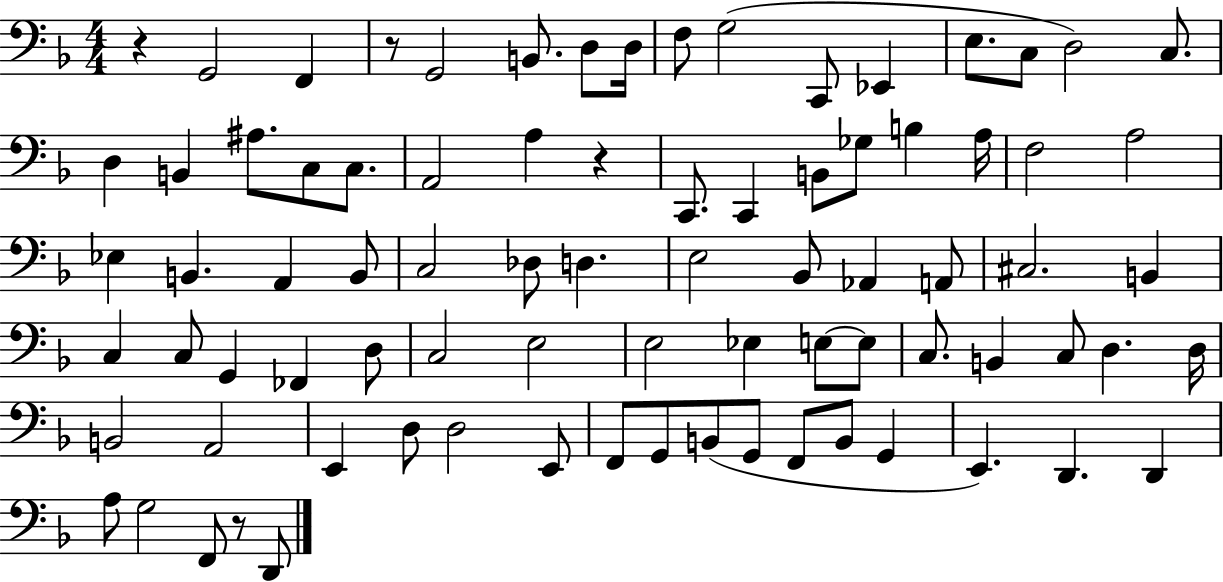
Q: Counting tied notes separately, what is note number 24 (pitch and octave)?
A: B2